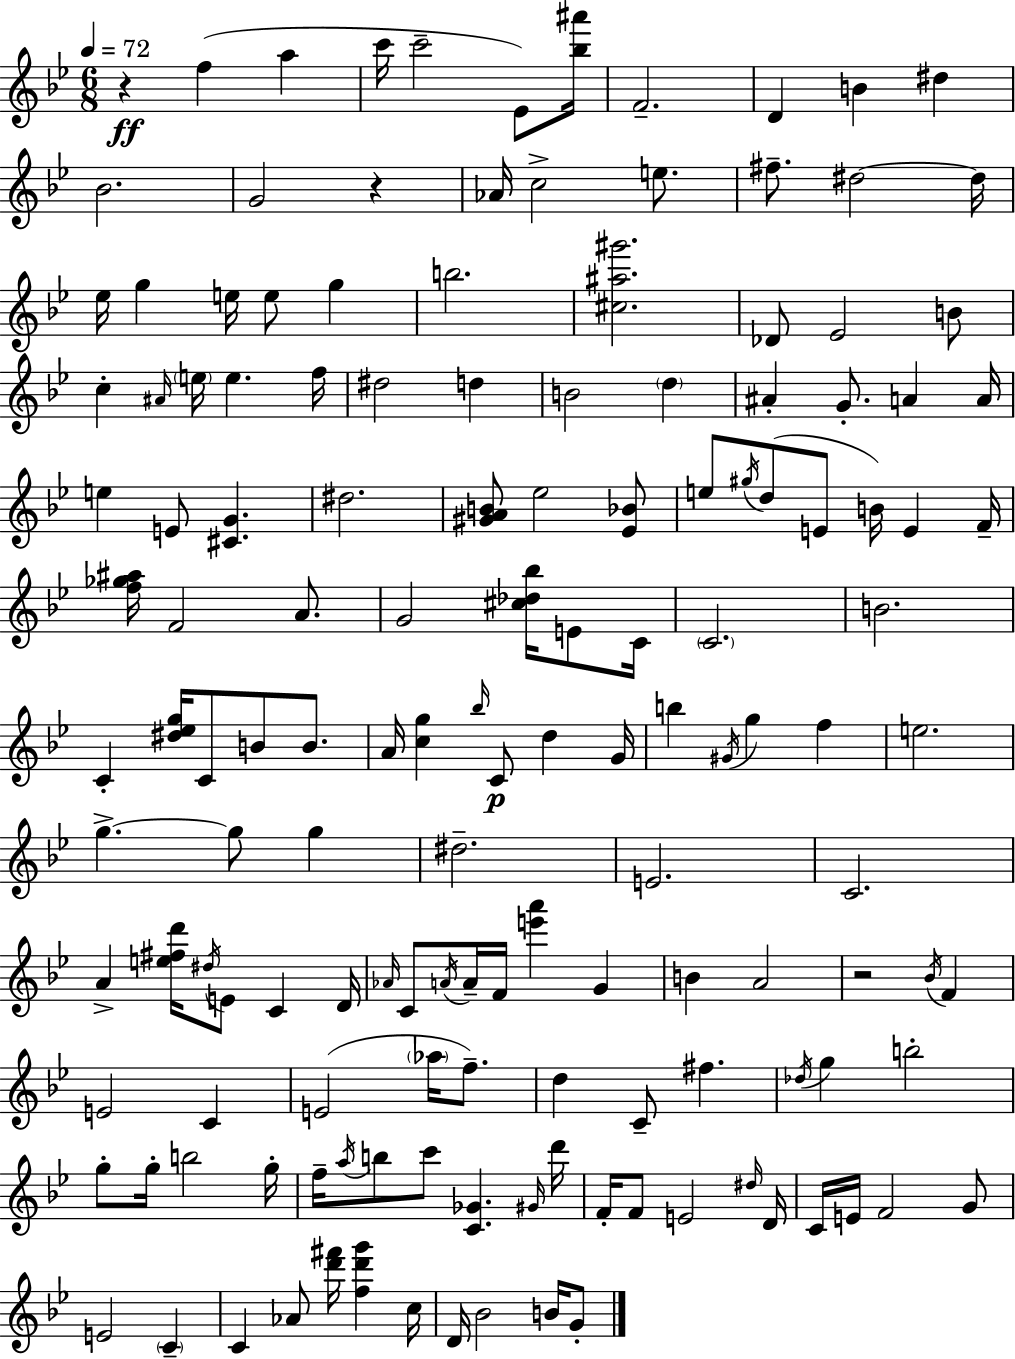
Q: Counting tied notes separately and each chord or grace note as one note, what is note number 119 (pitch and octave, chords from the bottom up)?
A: F5